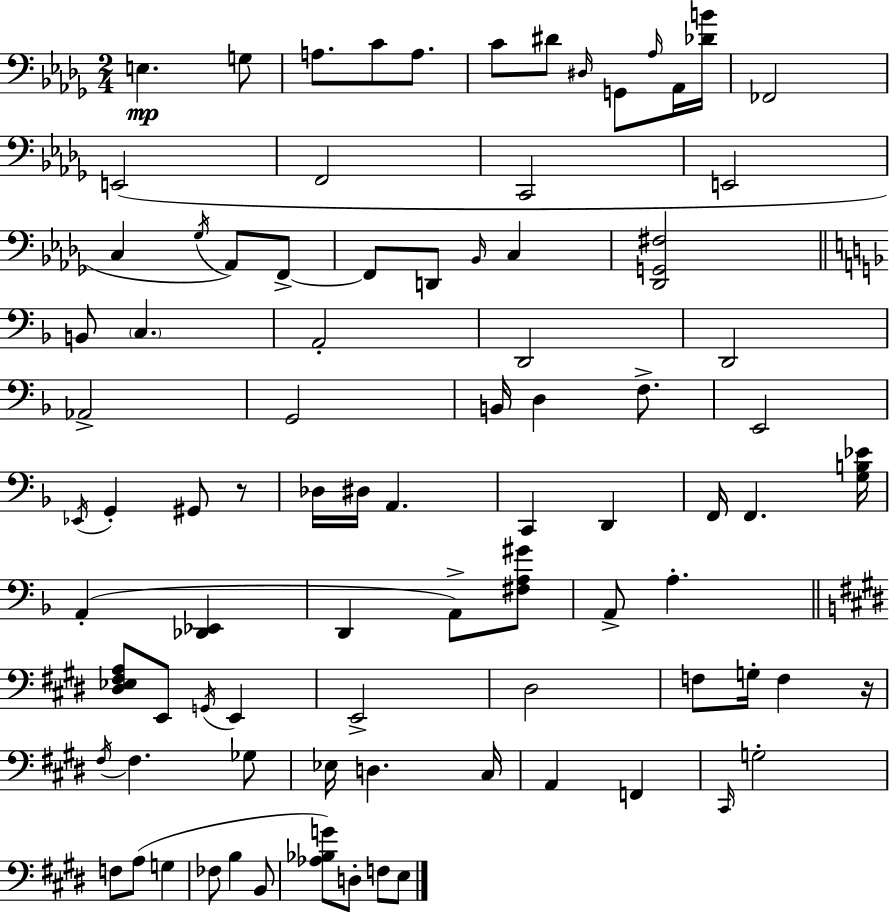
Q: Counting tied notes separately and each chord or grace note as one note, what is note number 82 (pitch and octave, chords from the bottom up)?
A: D3